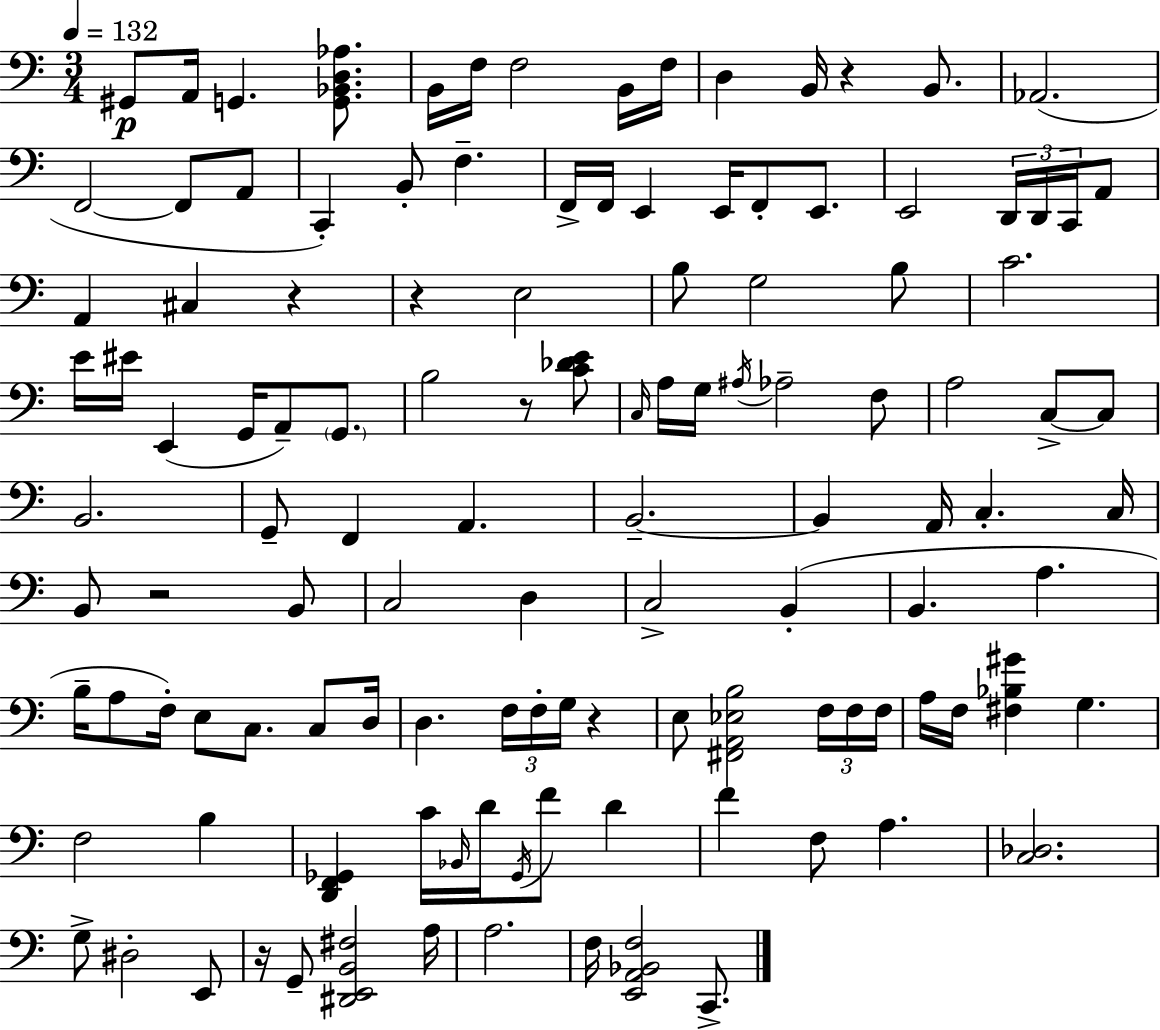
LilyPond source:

{
  \clef bass
  \numericTimeSignature
  \time 3/4
  \key a \minor
  \tempo 4 = 132
  gis,8\p a,16 g,4. <g, bes, d aes>8. | b,16 f16 f2 b,16 f16 | d4 b,16 r4 b,8. | aes,2.( | \break f,2~ f,8 a,8 | c,4-.) b,8-. f4.-- | f,16-> f,16 e,4 e,16 f,8-. e,8. | e,2 \tuplet 3/2 { d,16 d,16 c,16 } a,8 | \break a,4 cis4 r4 | r4 e2 | b8 g2 b8 | c'2. | \break e'16 eis'16 e,4( g,16 a,8--) \parenthesize g,8. | b2 r8 <c' des' e'>8 | \grace { c16 } a16 g16 \acciaccatura { ais16 } aes2-- f8 | a2 c8->~ c8 | \break b,2. | g,8-- f,4 a,4. | b,2.--~ | b,4 a,16 c4.-. c16 | \break b,8 r2 b,8 | c2 d4 | c2-> b,4-.( | b,4. a4. | \break b16-- a8 f16-.) e8 c8. c8 d16 | d4. \tuplet 3/2 { f16 f16-. g16 } r4 | e8 <fis, a, ees b>2 \tuplet 3/2 { f16 f16 f16 } | a16 f16 <fis bes gis'>4 g4. | \break f2 b4 | <d, f, ges,>4 c'16 \grace { bes,16 } d'16 \acciaccatura { ges,16 } f'8 d'4 | f'4 f8 a4. | <c des>2. | \break g8-> dis2-. e,8 | r16 g,8-- <dis, e, b, fis>2 a16 | a2. | f16 <e, a, bes, f>2 c,8.-> | \break \bar "|."
}